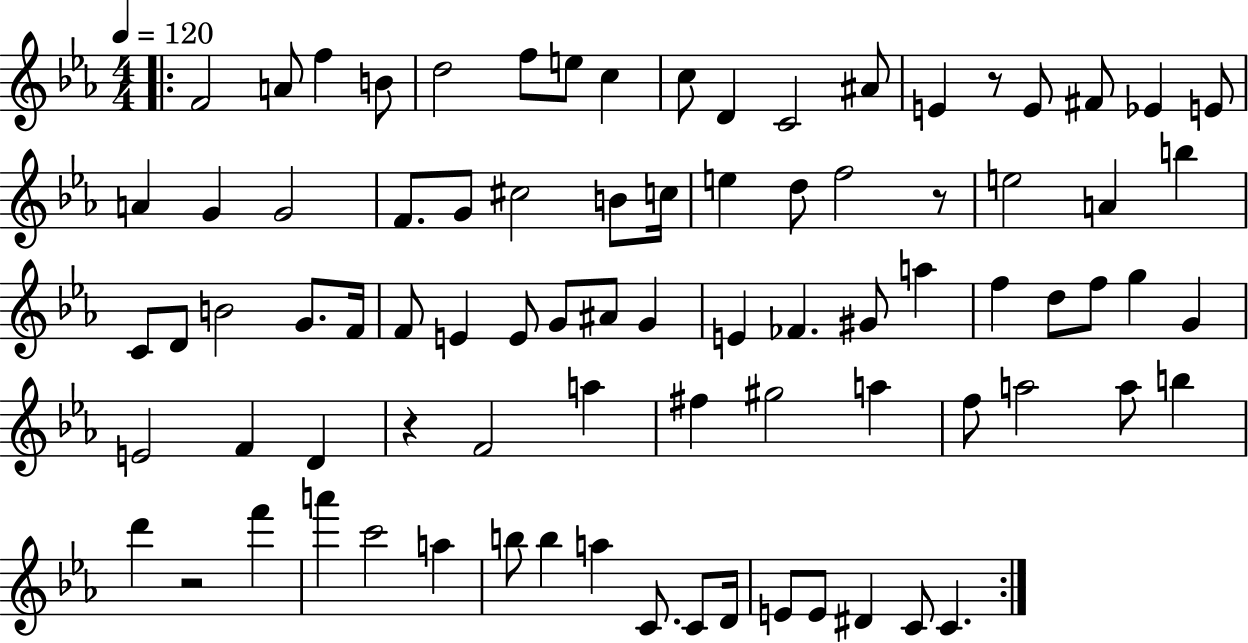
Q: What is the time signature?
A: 4/4